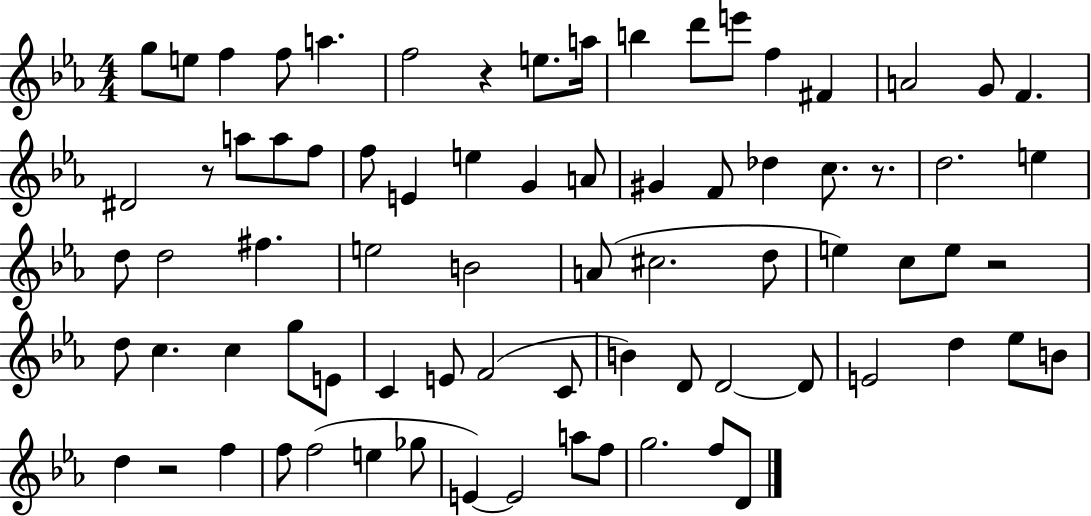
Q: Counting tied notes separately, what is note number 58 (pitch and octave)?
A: Eb5